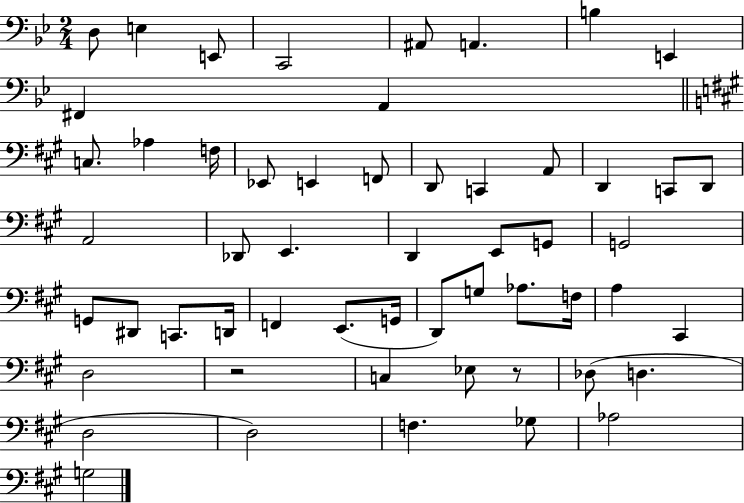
X:1
T:
M:2/4
L:1/8
K:Bb clef=bass
D, =E,2 =E,, | C,,4 | ^A,, =A,,3 | =B,2 =E,,2 |
^F,,2 A,,2 ||
K:A clef=bass
=C,3/2 _A,2 =F,/2 | _E,, =E,,2 =F,, | D,, =C,,2 A,, | D,,2 =C,, D,, |
A,,4 | _D,, E,,3 | D,,2 E,, =G,, | =G,,4 |
=G,, ^D,, =C,,3/2 =D,,/2 | =F,,2 (E,,3/2 =G,,/2 | D,,) =G, _A,3/2 =F,/2 | A,2 C,,2 |
D,4 | z4 | =C,2 _E, z | (_D, =D,3 |
D,4 | D,4) | =F,3 _G, | _A,4 |
=G,4 |]